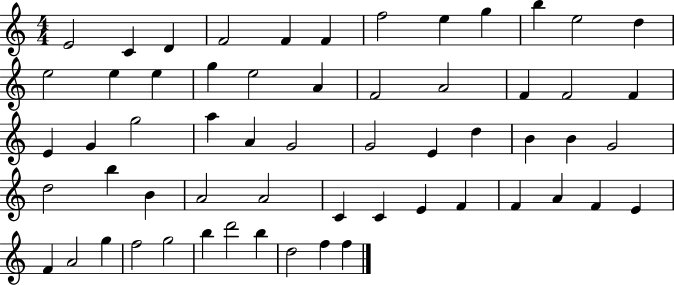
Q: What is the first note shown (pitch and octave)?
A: E4